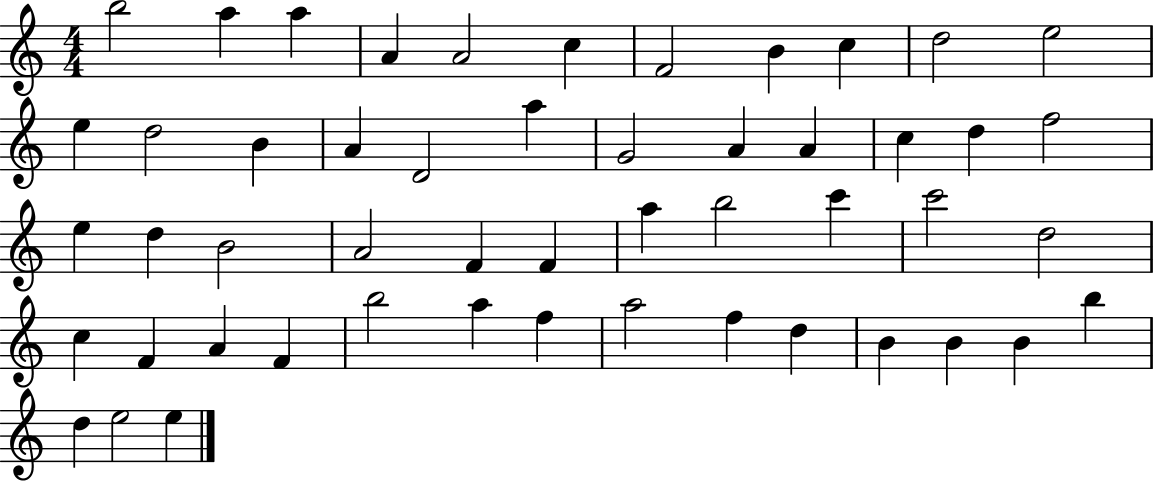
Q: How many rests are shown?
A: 0